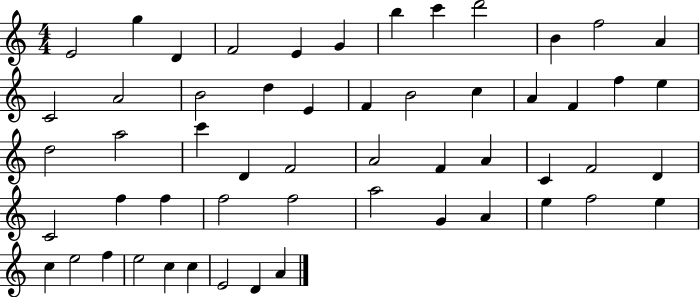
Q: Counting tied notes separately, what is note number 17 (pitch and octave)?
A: E4